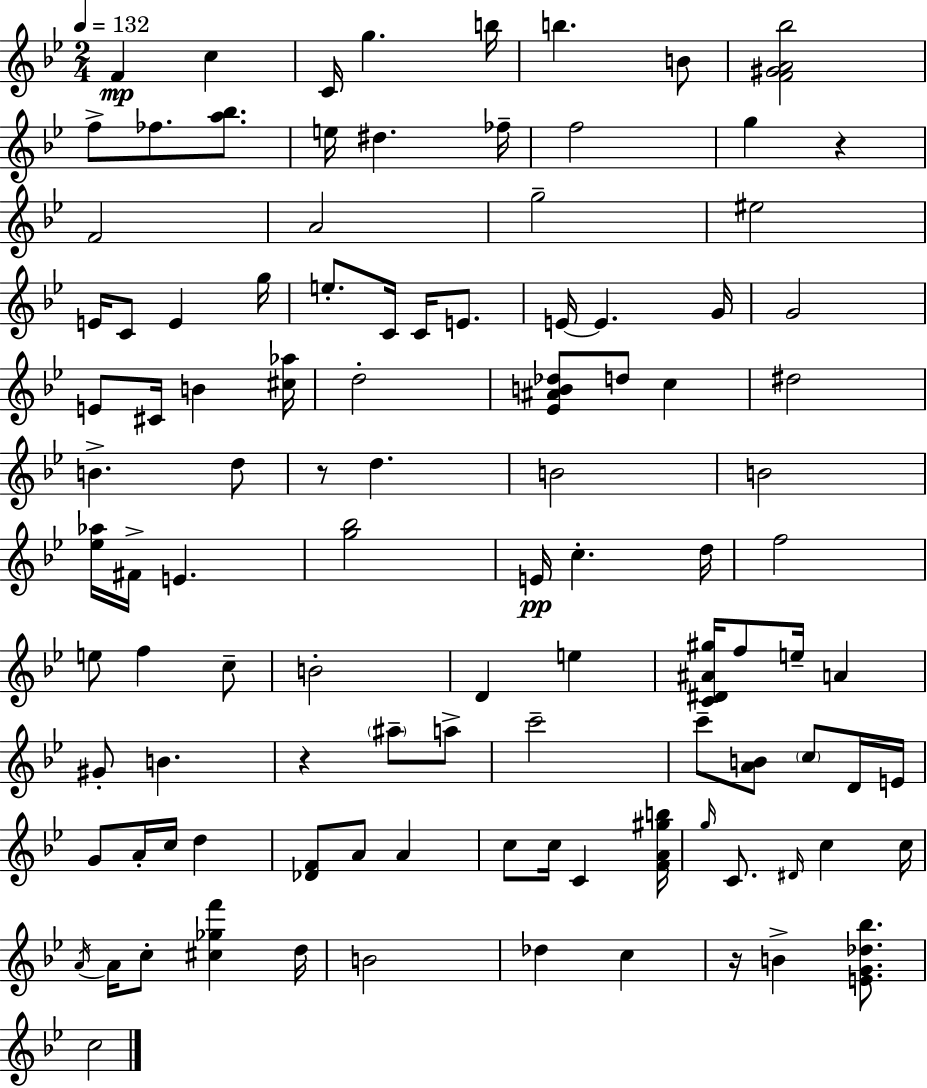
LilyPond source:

{
  \clef treble
  \numericTimeSignature
  \time 2/4
  \key g \minor
  \tempo 4 = 132
  f'4\mp c''4 | c'16 g''4. b''16 | b''4. b'8 | <f' gis' a' bes''>2 | \break f''8-> fes''8. <a'' bes''>8. | e''16 dis''4. fes''16-- | f''2 | g''4 r4 | \break f'2 | a'2 | g''2-- | eis''2 | \break e'16 c'8 e'4 g''16 | e''8.-. c'16 c'16 e'8. | e'16~ e'4. g'16 | g'2 | \break e'8 cis'16 b'4 <cis'' aes''>16 | d''2-. | <ees' ais' b' des''>8 d''8 c''4 | dis''2 | \break b'4.-> d''8 | r8 d''4. | b'2 | b'2 | \break <ees'' aes''>16 fis'16-> e'4. | <g'' bes''>2 | e'16\pp c''4.-. d''16 | f''2 | \break e''8 f''4 c''8-- | b'2-. | d'4 e''4 | <c' dis' ais' gis''>16 f''8 e''16-- a'4 | \break gis'8-. b'4. | r4 \parenthesize ais''8-- a''8-> | c'''2-- | c'''8-- <a' b'>8 \parenthesize c''8 d'16 e'16 | \break g'8 a'16-. c''16 d''4 | <des' f'>8 a'8 a'4 | c''8 c''16 c'4 <f' a' gis'' b''>16 | \grace { g''16 } c'8. \grace { dis'16 } c''4 c''16 | \break \acciaccatura { a'16 } a'16 c''8-. <cis'' ges'' f'''>4 d''16 | b'2 | des''4 c''4 | r16 b'4-> <e' g' des'' bes''>8. | \break c''2 | \bar "|."
}